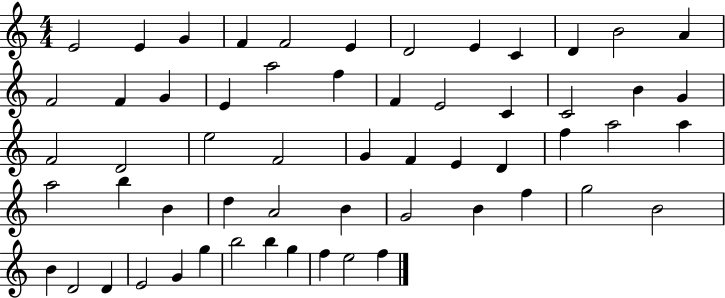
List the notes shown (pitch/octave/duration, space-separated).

E4/h E4/q G4/q F4/q F4/h E4/q D4/h E4/q C4/q D4/q B4/h A4/q F4/h F4/q G4/q E4/q A5/h F5/q F4/q E4/h C4/q C4/h B4/q G4/q F4/h D4/h E5/h F4/h G4/q F4/q E4/q D4/q F5/q A5/h A5/q A5/h B5/q B4/q D5/q A4/h B4/q G4/h B4/q F5/q G5/h B4/h B4/q D4/h D4/q E4/h G4/q G5/q B5/h B5/q G5/q F5/q E5/h F5/q